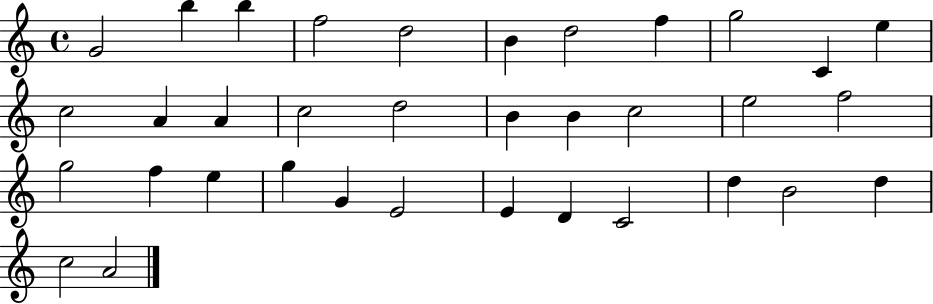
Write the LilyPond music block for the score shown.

{
  \clef treble
  \time 4/4
  \defaultTimeSignature
  \key c \major
  g'2 b''4 b''4 | f''2 d''2 | b'4 d''2 f''4 | g''2 c'4 e''4 | \break c''2 a'4 a'4 | c''2 d''2 | b'4 b'4 c''2 | e''2 f''2 | \break g''2 f''4 e''4 | g''4 g'4 e'2 | e'4 d'4 c'2 | d''4 b'2 d''4 | \break c''2 a'2 | \bar "|."
}